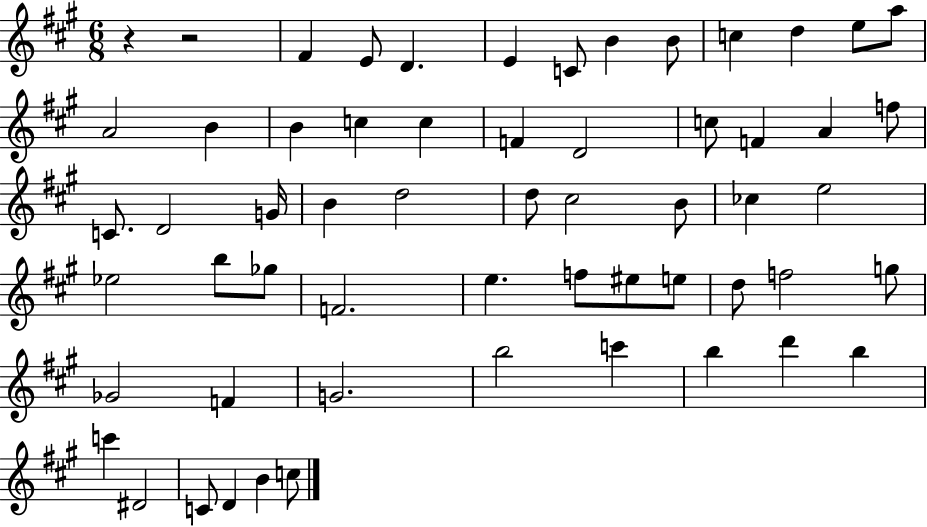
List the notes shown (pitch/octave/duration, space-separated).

R/q R/h F#4/q E4/e D4/q. E4/q C4/e B4/q B4/e C5/q D5/q E5/e A5/e A4/h B4/q B4/q C5/q C5/q F4/q D4/h C5/e F4/q A4/q F5/e C4/e. D4/h G4/s B4/q D5/h D5/e C#5/h B4/e Cb5/q E5/h Eb5/h B5/e Gb5/e F4/h. E5/q. F5/e E#5/e E5/e D5/e F5/h G5/e Gb4/h F4/q G4/h. B5/h C6/q B5/q D6/q B5/q C6/q D#4/h C4/e D4/q B4/q C5/e